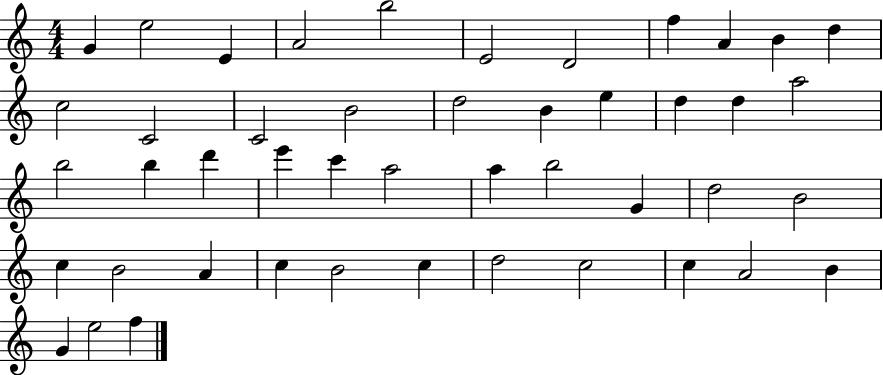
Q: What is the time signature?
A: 4/4